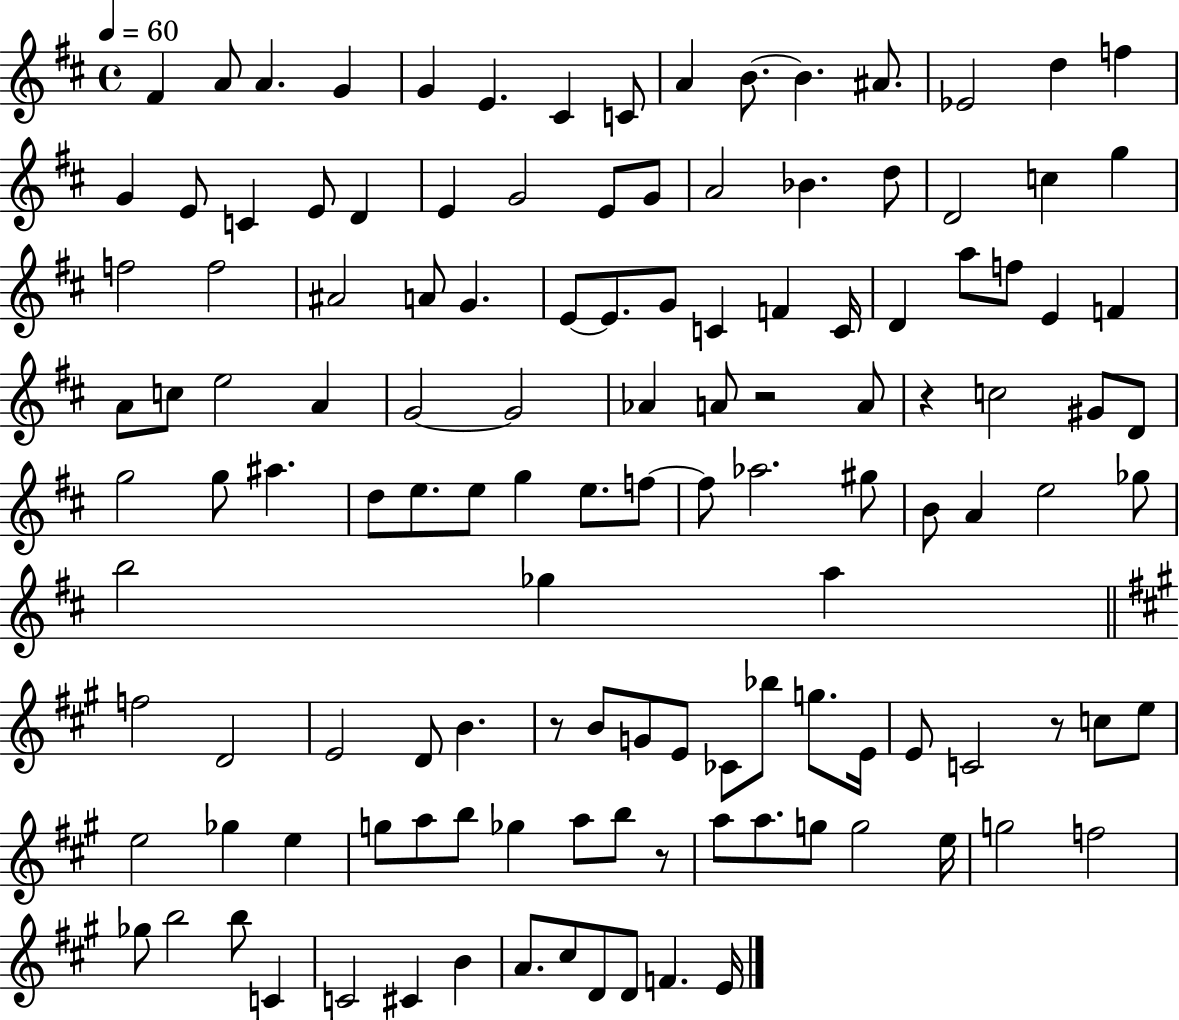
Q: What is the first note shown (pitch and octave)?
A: F#4